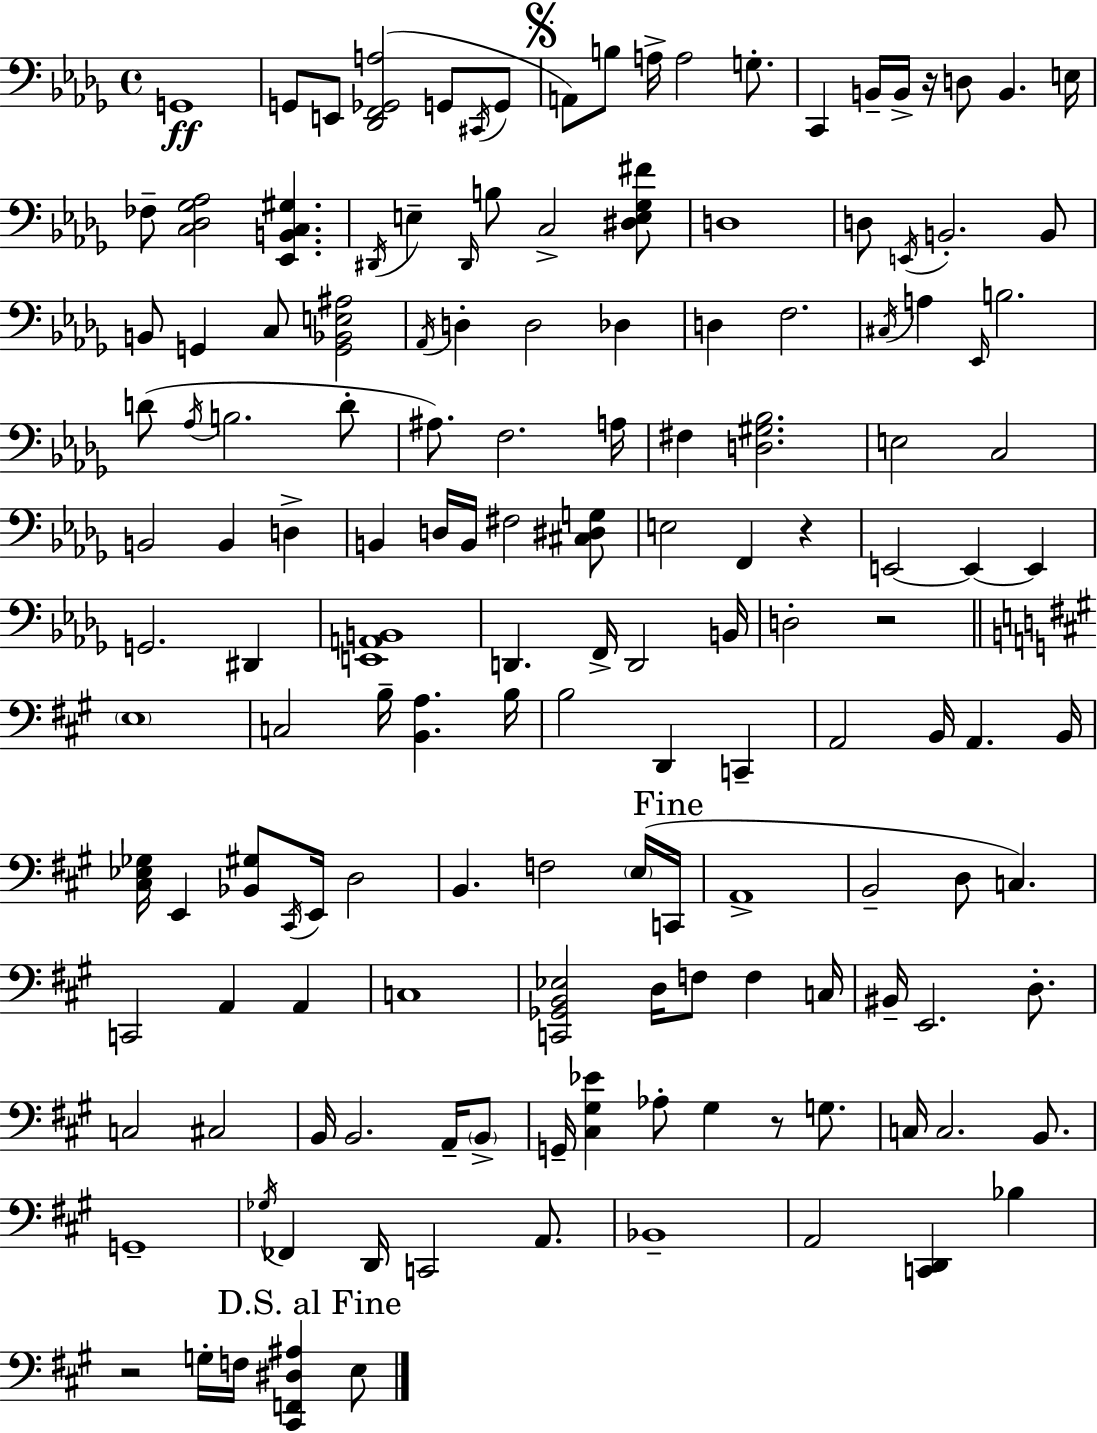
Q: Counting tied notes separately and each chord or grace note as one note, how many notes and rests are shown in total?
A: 149